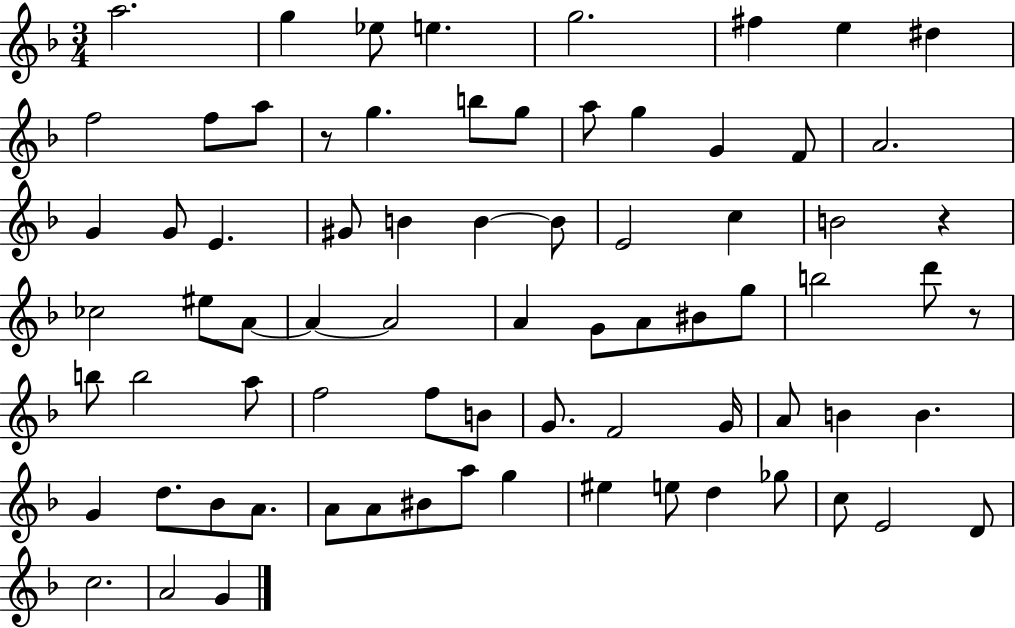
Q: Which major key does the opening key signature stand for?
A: F major